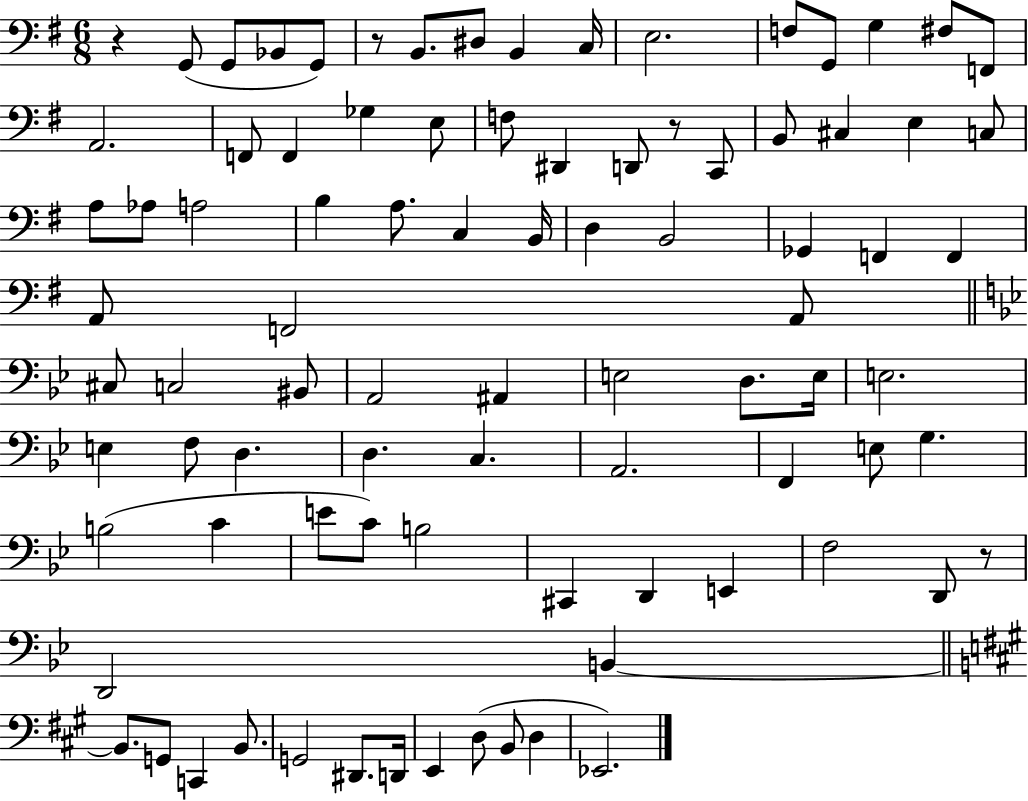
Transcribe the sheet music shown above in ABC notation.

X:1
T:
M:6/8
L:1/8
K:G clef=bass
z2 (G,, G,, _B,, G,,) | z B,,3/2 ^D, B,,2 C,/2 | E,6 | =F, G,, G,2 ^F, =F,, |
A,,6 | =F,, =F,,2 _G,2 E, | =F, ^D,,2 =D,, z C,, | B,, ^C,2 E,2 =C, |
A, _A, =A,4 | B,2 A,3/2 C,2 B,,/2 | D,2 B,,4 | _G,,2 =F,,2 =F,,2 |
A,, =F,,4 A,, ||
K:Gm clef=bass
^C, =C,4 ^B,, | A,,4 ^A,,2 | =E,4 D,3/2 =E,/2 | =E,6 |
=E,2 F, D,3 | D,3 C,3 | A,,6 | F,,2 =E, G,3 |
(=B,4 C2 | =E C) =B,4 | ^C,,2 D,,2 =E,,2 | F,4 D,, z |
D,,4 =B,,2- ||
K:A clef=bass
B,,3/2 =G,, =C,,2 B,,3/2 | =G,,4 ^D,,3/2 =D,,/2 | E,,2 (D, B,, D,2 | _E,,6) |]